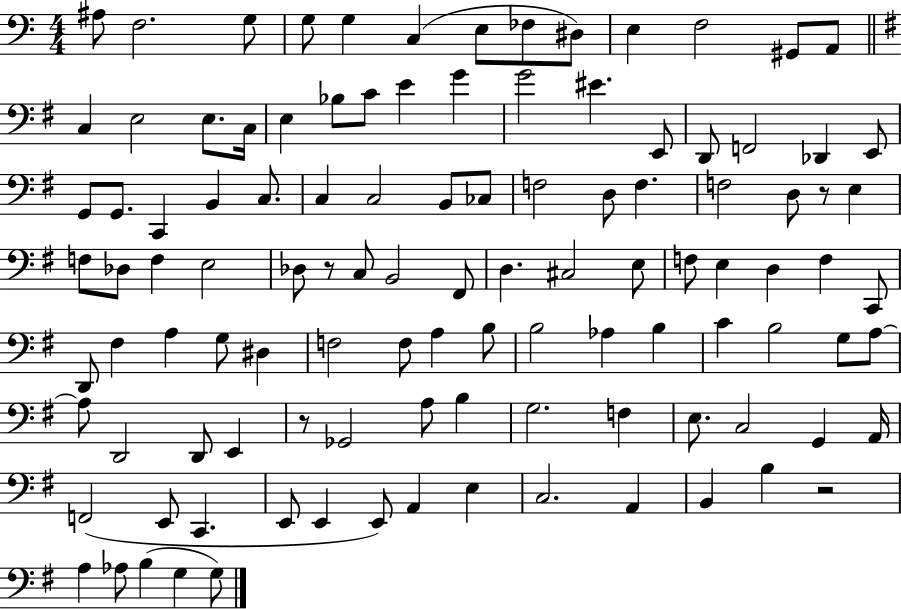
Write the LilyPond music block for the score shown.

{
  \clef bass
  \numericTimeSignature
  \time 4/4
  \key c \major
  ais8 f2. g8 | g8 g4 c4( e8 fes8 dis8) | e4 f2 gis,8 a,8 | \bar "||" \break \key g \major c4 e2 e8. c16 | e4 bes8 c'8 e'4 g'4 | g'2 eis'4. e,8 | d,8 f,2 des,4 e,8 | \break g,8 g,8. c,4 b,4 c8. | c4 c2 b,8 ces8 | f2 d8 f4. | f2 d8 r8 e4 | \break f8 des8 f4 e2 | des8 r8 c8 b,2 fis,8 | d4. cis2 e8 | f8 e4 d4 f4 c,8 | \break d,8 fis4 a4 g8 dis4 | f2 f8 a4 b8 | b2 aes4 b4 | c'4 b2 g8 a8~ | \break a8 d,2 d,8 e,4 | r8 ges,2 a8 b4 | g2. f4 | e8. c2 g,4 a,16 | \break f,2( e,8 c,4. | e,8 e,4 e,8) a,4 e4 | c2. a,4 | b,4 b4 r2 | \break a4 aes8 b4( g4 g8) | \bar "|."
}